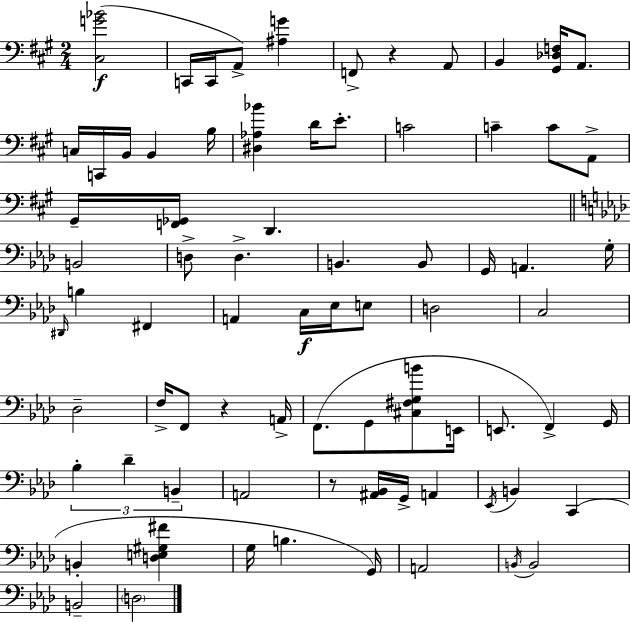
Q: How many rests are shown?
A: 3